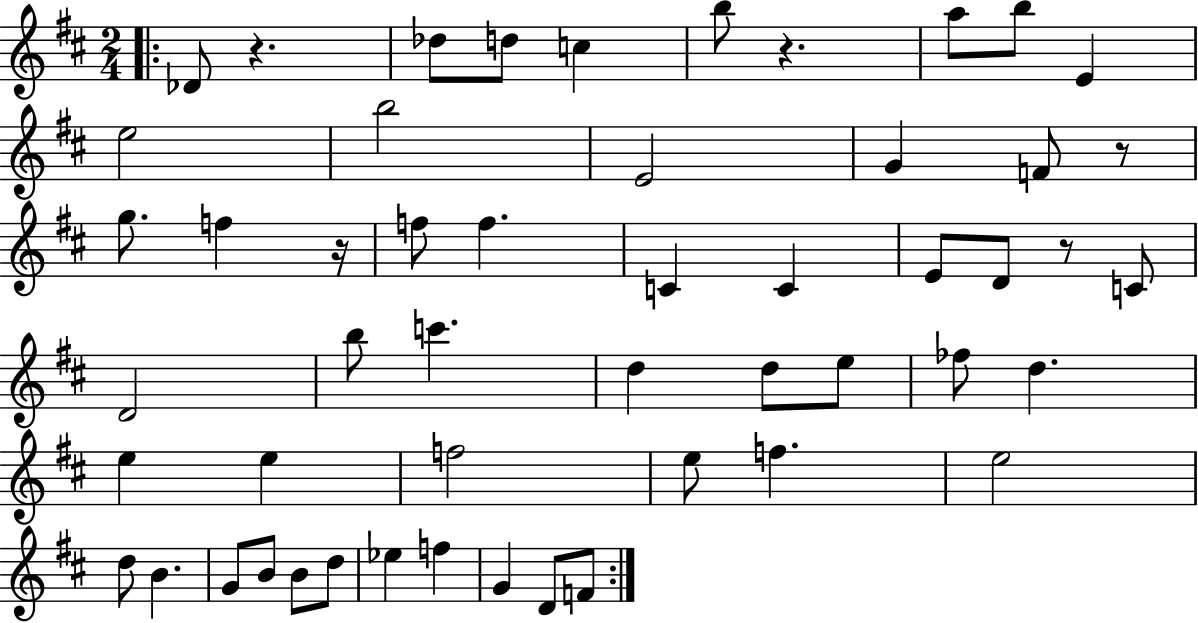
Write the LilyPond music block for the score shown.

{
  \clef treble
  \numericTimeSignature
  \time 2/4
  \key d \major
  \repeat volta 2 { \bar ".|:" des'8 r4. | des''8 d''8 c''4 | b''8 r4. | a''8 b''8 e'4 | \break e''2 | b''2 | e'2 | g'4 f'8 r8 | \break g''8. f''4 r16 | f''8 f''4. | c'4 c'4 | e'8 d'8 r8 c'8 | \break d'2 | b''8 c'''4. | d''4 d''8 e''8 | fes''8 d''4. | \break e''4 e''4 | f''2 | e''8 f''4. | e''2 | \break d''8 b'4. | g'8 b'8 b'8 d''8 | ees''4 f''4 | g'4 d'8 f'8 | \break }
}